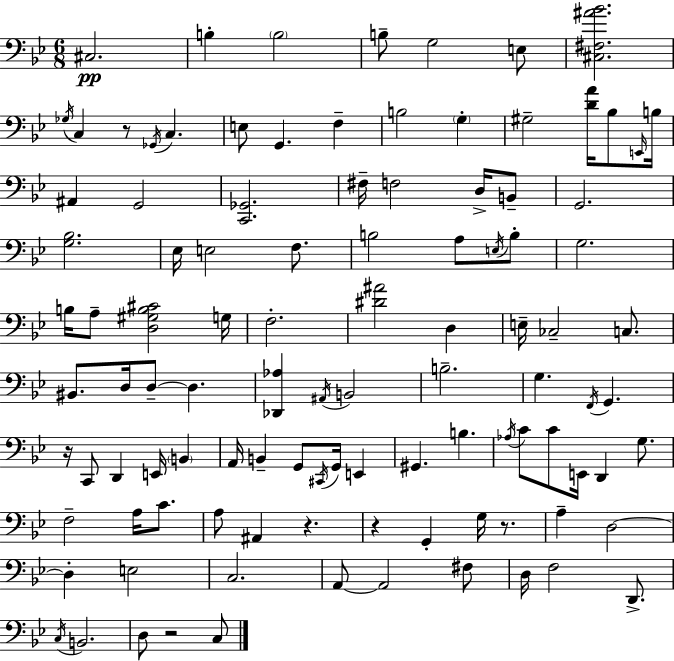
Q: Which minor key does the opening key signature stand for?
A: G minor